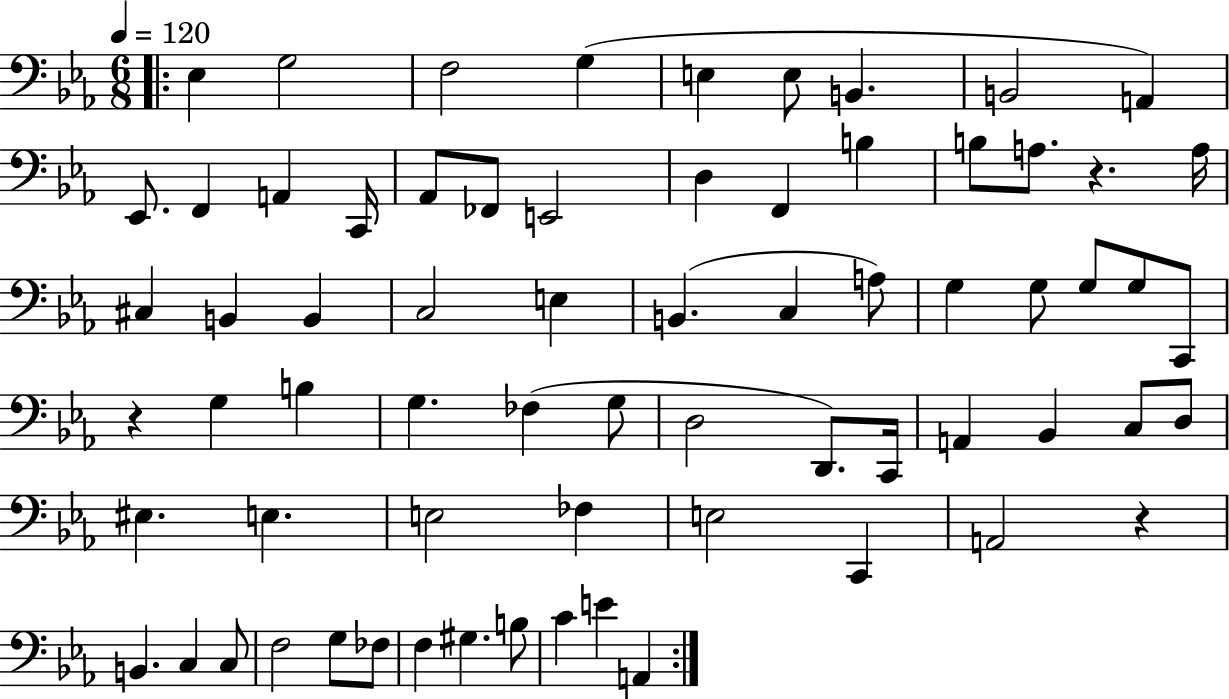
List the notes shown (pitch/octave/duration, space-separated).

Eb3/q G3/h F3/h G3/q E3/q E3/e B2/q. B2/h A2/q Eb2/e. F2/q A2/q C2/s Ab2/e Fb2/e E2/h D3/q F2/q B3/q B3/e A3/e. R/q. A3/s C#3/q B2/q B2/q C3/h E3/q B2/q. C3/q A3/e G3/q G3/e G3/e G3/e C2/e R/q G3/q B3/q G3/q. Fb3/q G3/e D3/h D2/e. C2/s A2/q Bb2/q C3/e D3/e E#3/q. E3/q. E3/h Fb3/q E3/h C2/q A2/h R/q B2/q. C3/q C3/e F3/h G3/e Fb3/e F3/q G#3/q. B3/e C4/q E4/q A2/q